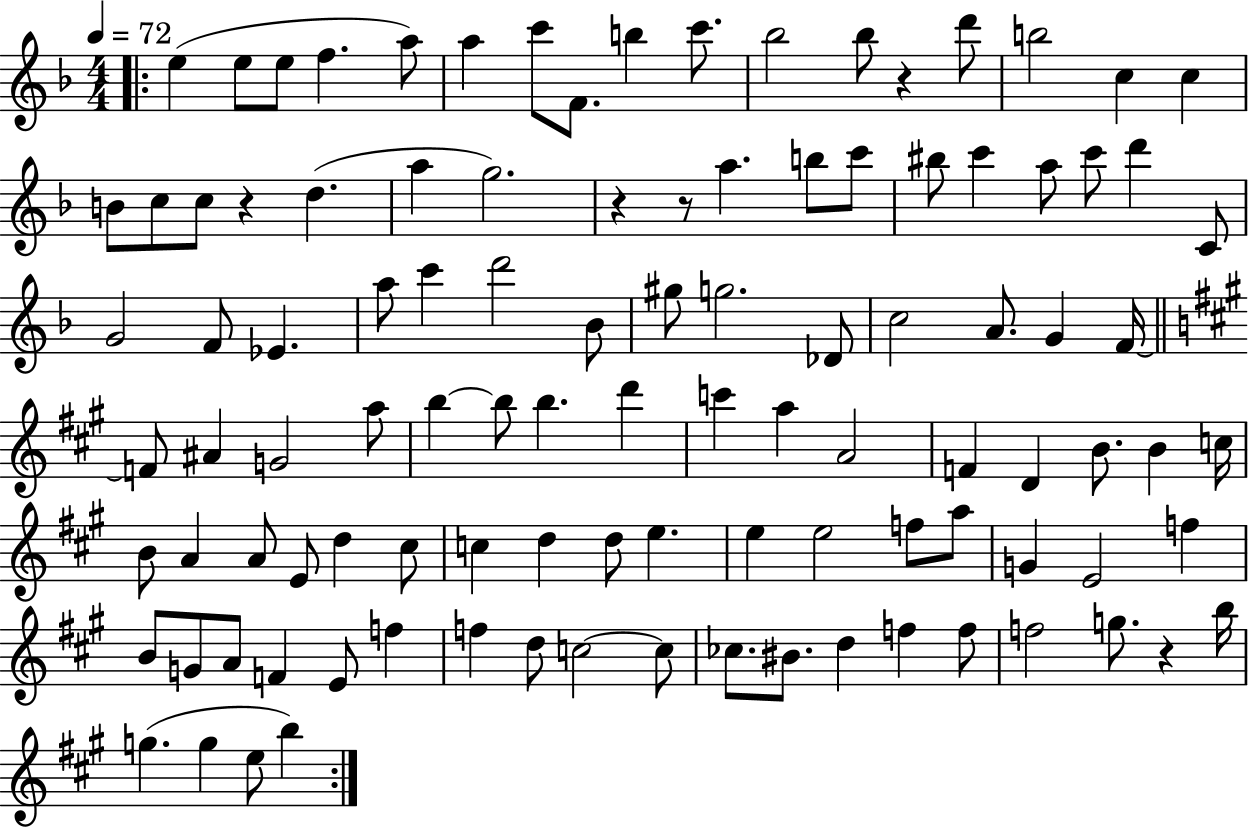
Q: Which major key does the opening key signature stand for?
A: F major